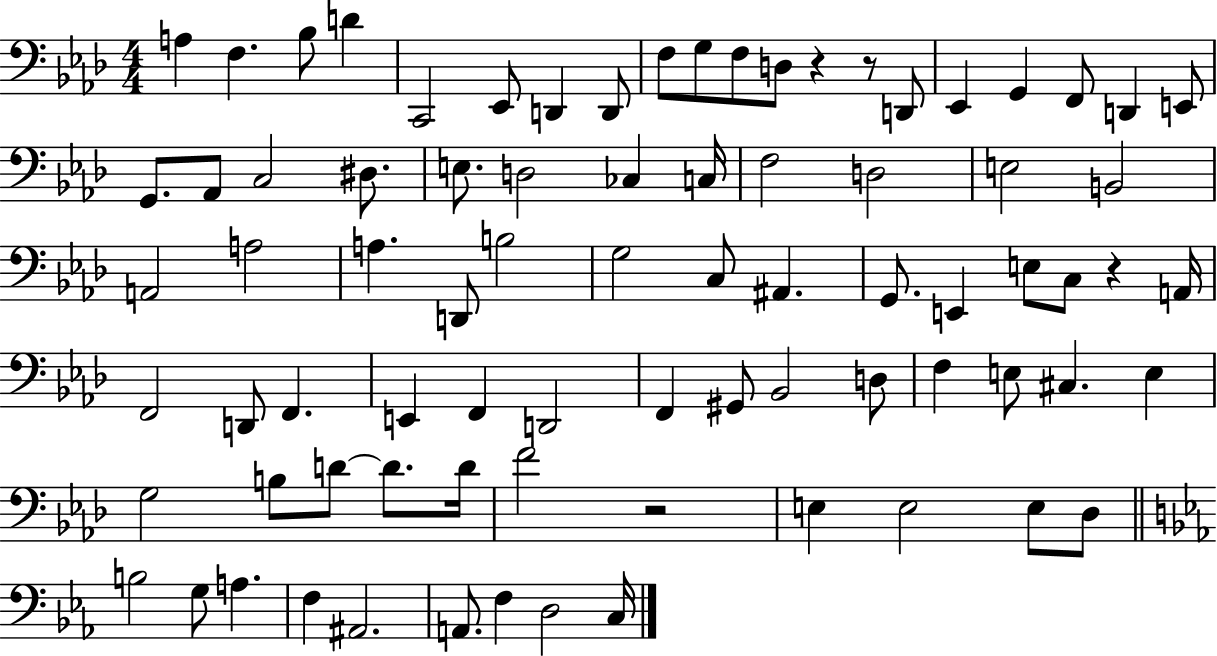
A3/q F3/q. Bb3/e D4/q C2/h Eb2/e D2/q D2/e F3/e G3/e F3/e D3/e R/q R/e D2/e Eb2/q G2/q F2/e D2/q E2/e G2/e. Ab2/e C3/h D#3/e. E3/e. D3/h Cb3/q C3/s F3/h D3/h E3/h B2/h A2/h A3/h A3/q. D2/e B3/h G3/h C3/e A#2/q. G2/e. E2/q E3/e C3/e R/q A2/s F2/h D2/e F2/q. E2/q F2/q D2/h F2/q G#2/e Bb2/h D3/e F3/q E3/e C#3/q. E3/q G3/h B3/e D4/e D4/e. D4/s F4/h R/h E3/q E3/h E3/e Db3/e B3/h G3/e A3/q. F3/q A#2/h. A2/e. F3/q D3/h C3/s